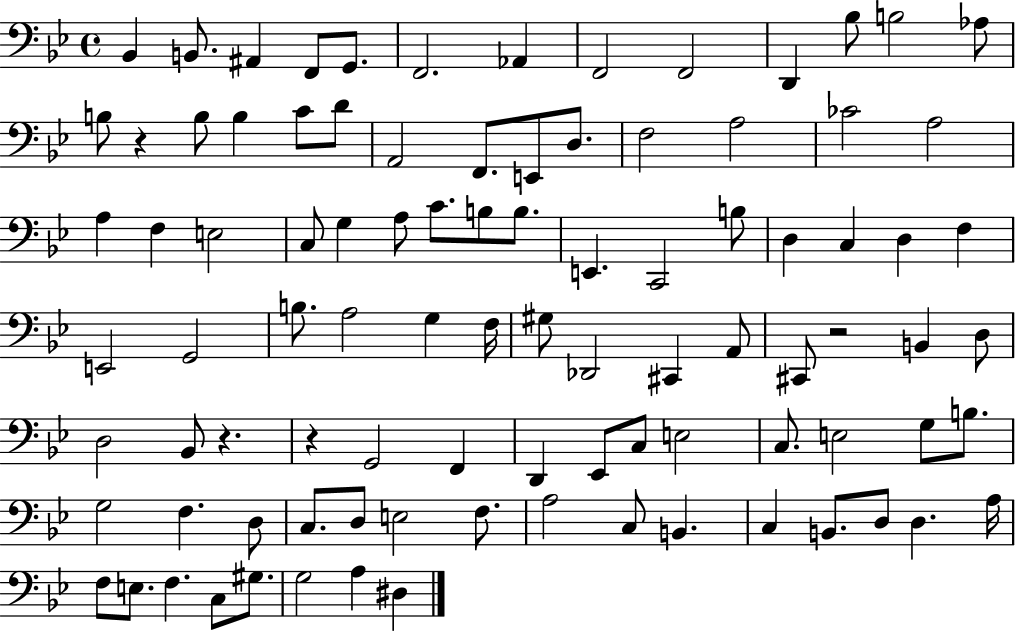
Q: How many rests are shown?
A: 4